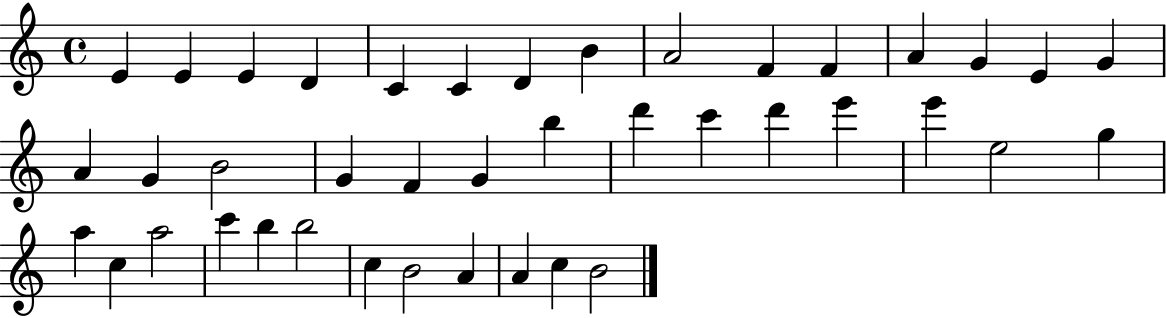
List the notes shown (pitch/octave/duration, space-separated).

E4/q E4/q E4/q D4/q C4/q C4/q D4/q B4/q A4/h F4/q F4/q A4/q G4/q E4/q G4/q A4/q G4/q B4/h G4/q F4/q G4/q B5/q D6/q C6/q D6/q E6/q E6/q E5/h G5/q A5/q C5/q A5/h C6/q B5/q B5/h C5/q B4/h A4/q A4/q C5/q B4/h